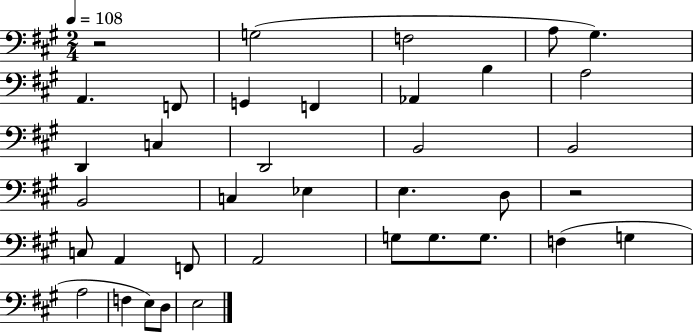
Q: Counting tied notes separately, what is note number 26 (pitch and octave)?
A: G3